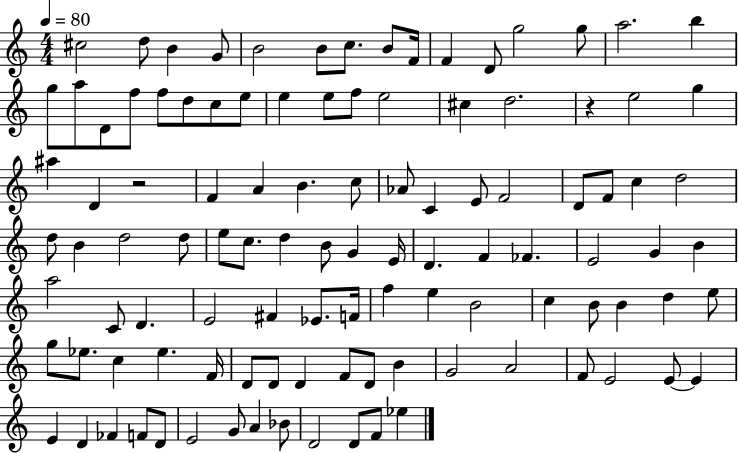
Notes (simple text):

C#5/h D5/e B4/q G4/e B4/h B4/e C5/e. B4/e F4/s F4/q D4/e G5/h G5/e A5/h. B5/q G5/e A5/e D4/e F5/e F5/e D5/e C5/e E5/e E5/q E5/e F5/e E5/h C#5/q D5/h. R/q E5/h G5/q A#5/q D4/q R/h F4/q A4/q B4/q. C5/e Ab4/e C4/q E4/e F4/h D4/e F4/e C5/q D5/h D5/e B4/q D5/h D5/e E5/e C5/e. D5/q B4/e G4/q E4/s D4/q. F4/q Fb4/q. E4/h G4/q B4/q A5/h C4/e D4/q. E4/h F#4/q Eb4/e. F4/s F5/q E5/q B4/h C5/q B4/e B4/q D5/q E5/e G5/e Eb5/e. C5/q Eb5/q. F4/s D4/e D4/e D4/q F4/e D4/e B4/q G4/h A4/h F4/e E4/h E4/e E4/q E4/q D4/q Fb4/q F4/e D4/e E4/h G4/e A4/q Bb4/e D4/h D4/e F4/e Eb5/q